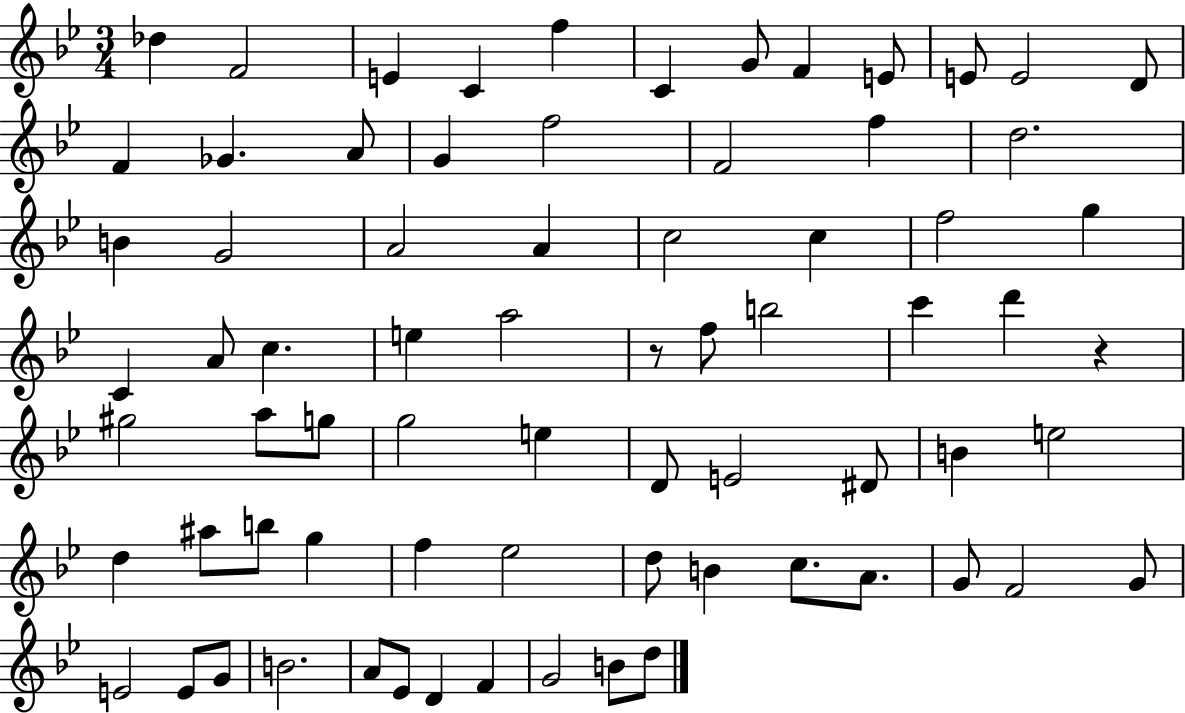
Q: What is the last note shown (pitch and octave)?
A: D5